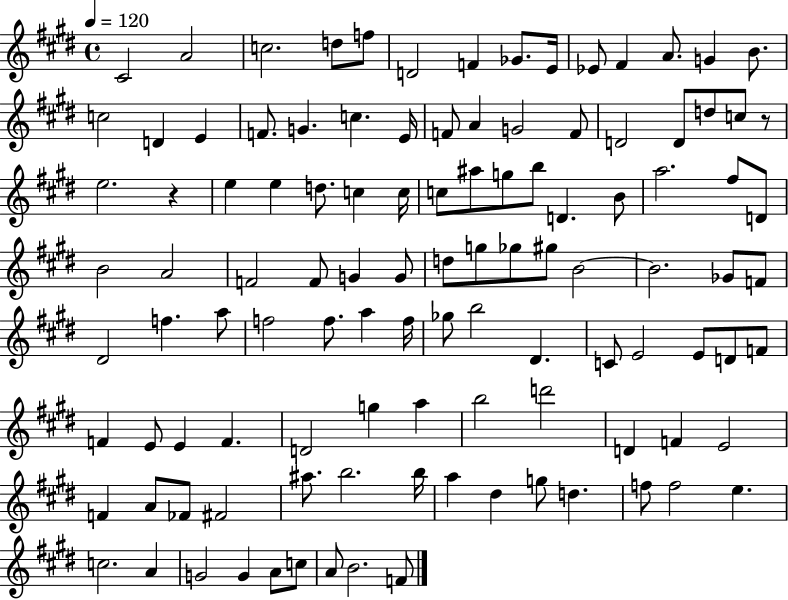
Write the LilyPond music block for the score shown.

{
  \clef treble
  \time 4/4
  \defaultTimeSignature
  \key e \major
  \tempo 4 = 120
  cis'2 a'2 | c''2. d''8 f''8 | d'2 f'4 ges'8. e'16 | ees'8 fis'4 a'8. g'4 b'8. | \break c''2 d'4 e'4 | f'8. g'4. c''4. e'16 | f'8 a'4 g'2 f'8 | d'2 d'8 d''8 c''8 r8 | \break e''2. r4 | e''4 e''4 d''8. c''4 c''16 | c''8 ais''8 g''8 b''8 d'4. b'8 | a''2. fis''8 d'8 | \break b'2 a'2 | f'2 f'8 g'4 g'8 | d''8 g''8 ges''8 gis''8 b'2~ | b'2. ges'8 f'8 | \break dis'2 f''4. a''8 | f''2 f''8. a''4 f''16 | ges''8 b''2 dis'4. | c'8 e'2 e'8 d'8 f'8 | \break f'4 e'8 e'4 f'4. | d'2 g''4 a''4 | b''2 d'''2 | d'4 f'4 e'2 | \break f'4 a'8 fes'8 fis'2 | ais''8. b''2. b''16 | a''4 dis''4 g''8 d''4. | f''8 f''2 e''4. | \break c''2. a'4 | g'2 g'4 a'8 c''8 | a'8 b'2. f'8 | \bar "|."
}